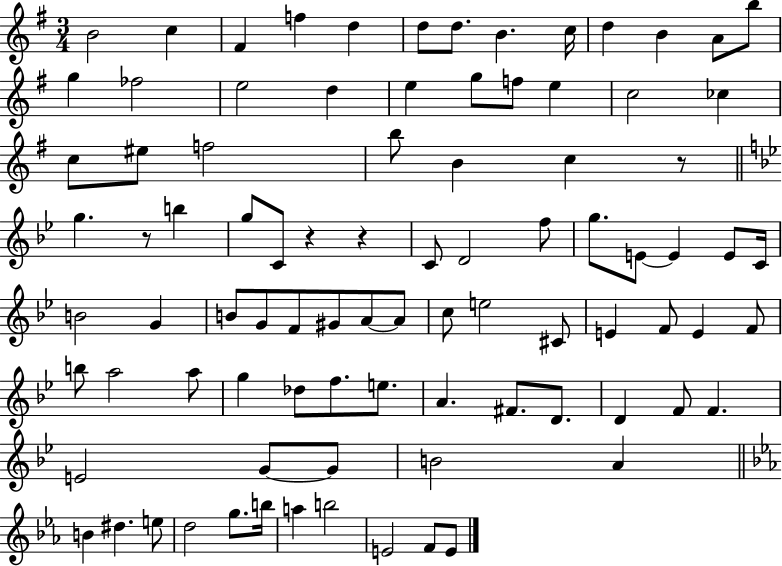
B4/h C5/q F#4/q F5/q D5/q D5/e D5/e. B4/q. C5/s D5/q B4/q A4/e B5/e G5/q Fb5/h E5/h D5/q E5/q G5/e F5/e E5/q C5/h Cb5/q C5/e E#5/e F5/h B5/e B4/q C5/q R/e G5/q. R/e B5/q G5/e C4/e R/q R/q C4/e D4/h F5/e G5/e. E4/e E4/q E4/e C4/s B4/h G4/q B4/e G4/e F4/e G#4/e A4/e A4/e C5/e E5/h C#4/e E4/q F4/e E4/q F4/e B5/e A5/h A5/e G5/q Db5/e F5/e. E5/e. A4/q. F#4/e. D4/e. D4/q F4/e F4/q. E4/h G4/e G4/e B4/h A4/q B4/q D#5/q. E5/e D5/h G5/e. B5/s A5/q B5/h E4/h F4/e E4/e